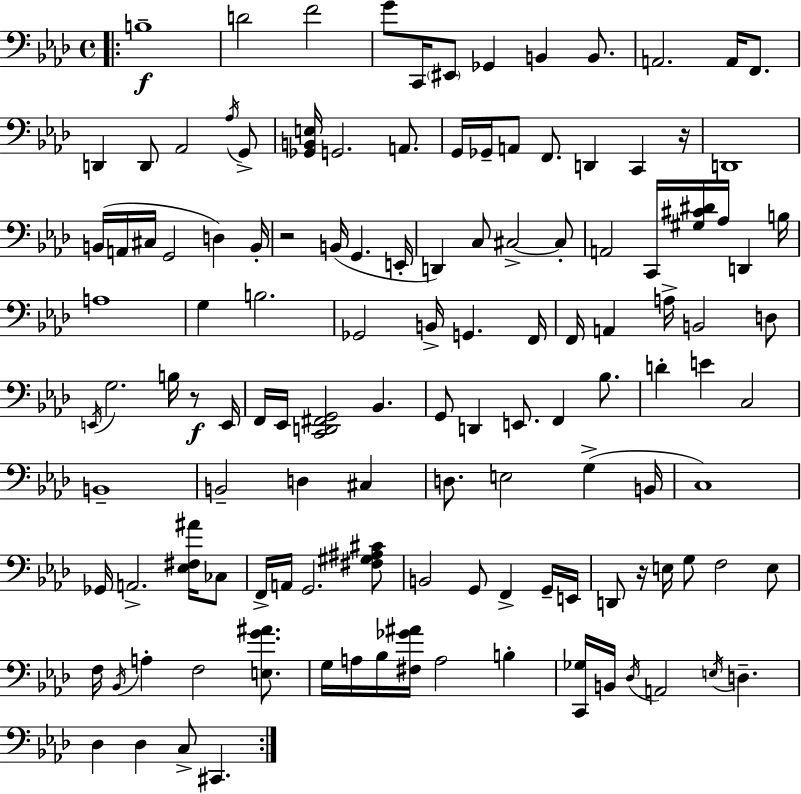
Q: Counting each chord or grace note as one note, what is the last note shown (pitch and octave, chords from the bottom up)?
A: C#2